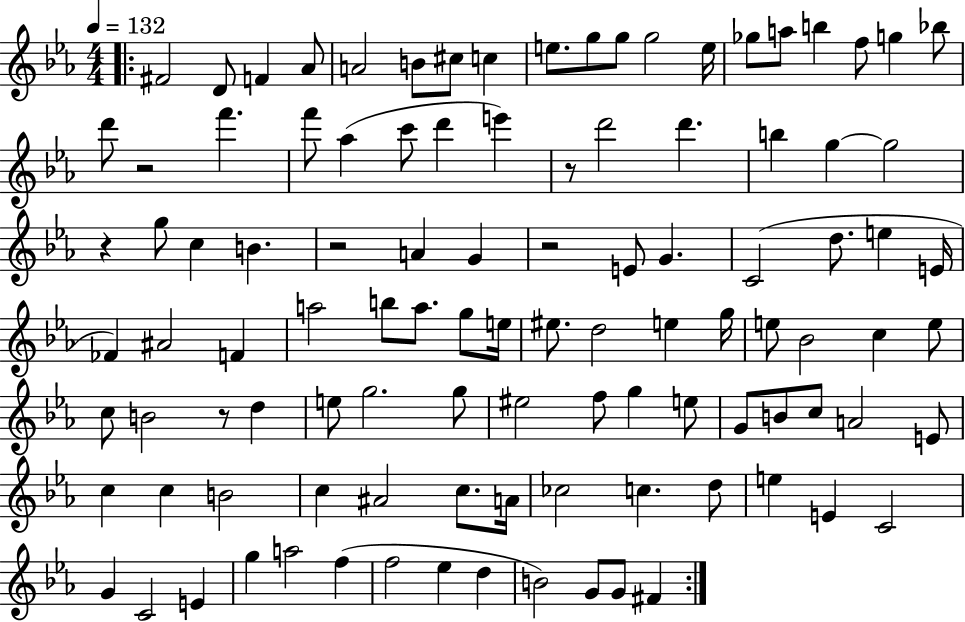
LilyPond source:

{
  \clef treble
  \numericTimeSignature
  \time 4/4
  \key ees \major
  \tempo 4 = 132
  \repeat volta 2 { \bar ".|:" fis'2 d'8 f'4 aes'8 | a'2 b'8 cis''8 c''4 | e''8. g''8 g''8 g''2 e''16 | ges''8 a''8 b''4 f''8 g''4 bes''8 | \break d'''8 r2 f'''4. | f'''8 aes''4( c'''8 d'''4 e'''4) | r8 d'''2 d'''4. | b''4 g''4~ g''2 | \break r4 g''8 c''4 b'4. | r2 a'4 g'4 | r2 e'8 g'4. | c'2( d''8. e''4 e'16 | \break fes'4) ais'2 f'4 | a''2 b''8 a''8. g''8 e''16 | eis''8. d''2 e''4 g''16 | e''8 bes'2 c''4 e''8 | \break c''8 b'2 r8 d''4 | e''8 g''2. g''8 | eis''2 f''8 g''4 e''8 | g'8 b'8 c''8 a'2 e'8 | \break c''4 c''4 b'2 | c''4 ais'2 c''8. a'16 | ces''2 c''4. d''8 | e''4 e'4 c'2 | \break g'4 c'2 e'4 | g''4 a''2 f''4( | f''2 ees''4 d''4 | b'2) g'8 g'8 fis'4 | \break }
}